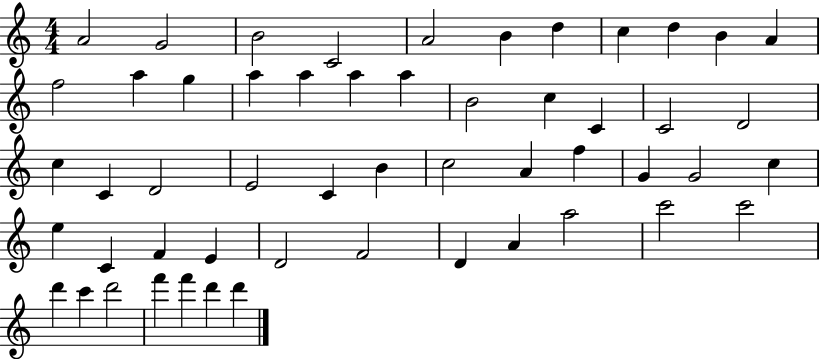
X:1
T:
M:4/4
L:1/8
K:C
A4 G4 | B4 C4 | A4 B2 d2 | c2 d2 B2 A2 |
f4 a2 g2 | a2 a2 a2 a2 | B4 c2 C2 | C4 D4 |
c2 C2 D4 | E4 C2 B2 | c4 A2 f2 | G2 G4 c2 |
e2 C2 F2 E2 | D4 F4 | D2 A2 a4 | c'4 c'4 |
d'2 c'2 d'4 | f'2 f'2 d'2 d'2 |]